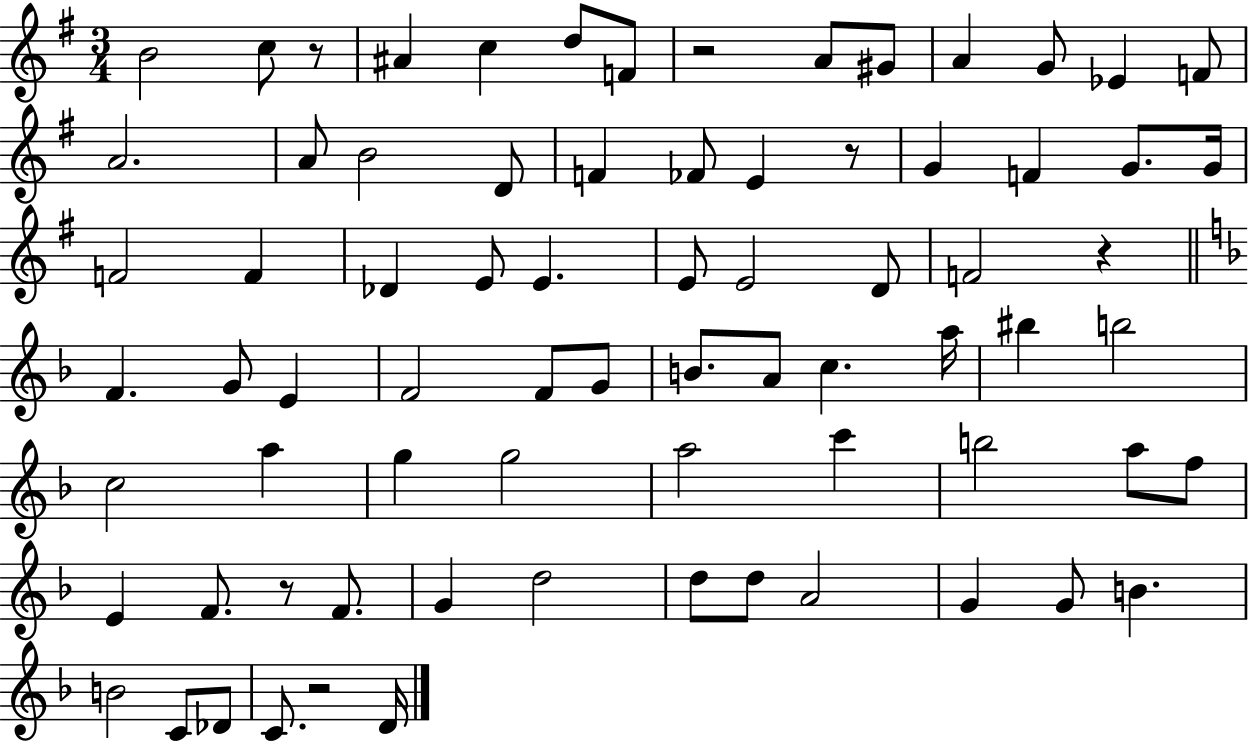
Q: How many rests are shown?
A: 6